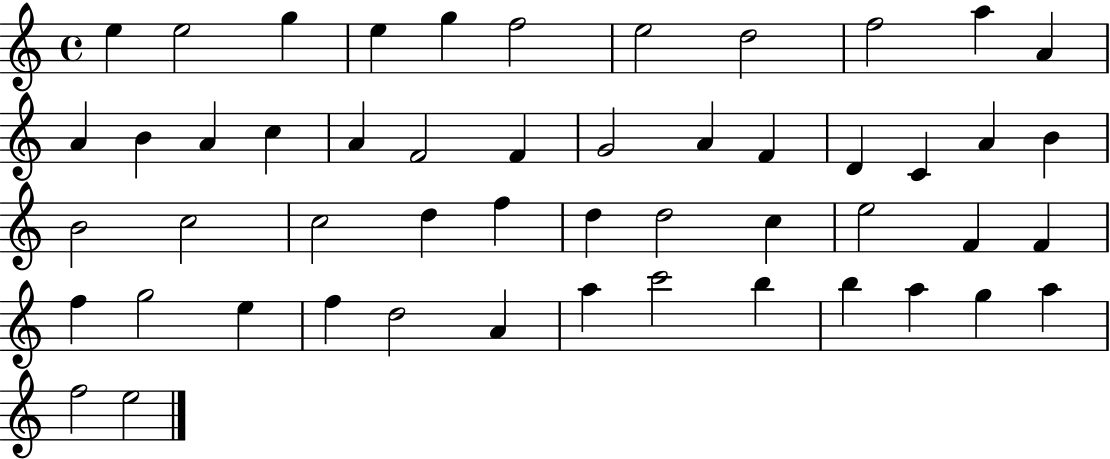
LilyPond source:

{
  \clef treble
  \time 4/4
  \defaultTimeSignature
  \key c \major
  e''4 e''2 g''4 | e''4 g''4 f''2 | e''2 d''2 | f''2 a''4 a'4 | \break a'4 b'4 a'4 c''4 | a'4 f'2 f'4 | g'2 a'4 f'4 | d'4 c'4 a'4 b'4 | \break b'2 c''2 | c''2 d''4 f''4 | d''4 d''2 c''4 | e''2 f'4 f'4 | \break f''4 g''2 e''4 | f''4 d''2 a'4 | a''4 c'''2 b''4 | b''4 a''4 g''4 a''4 | \break f''2 e''2 | \bar "|."
}